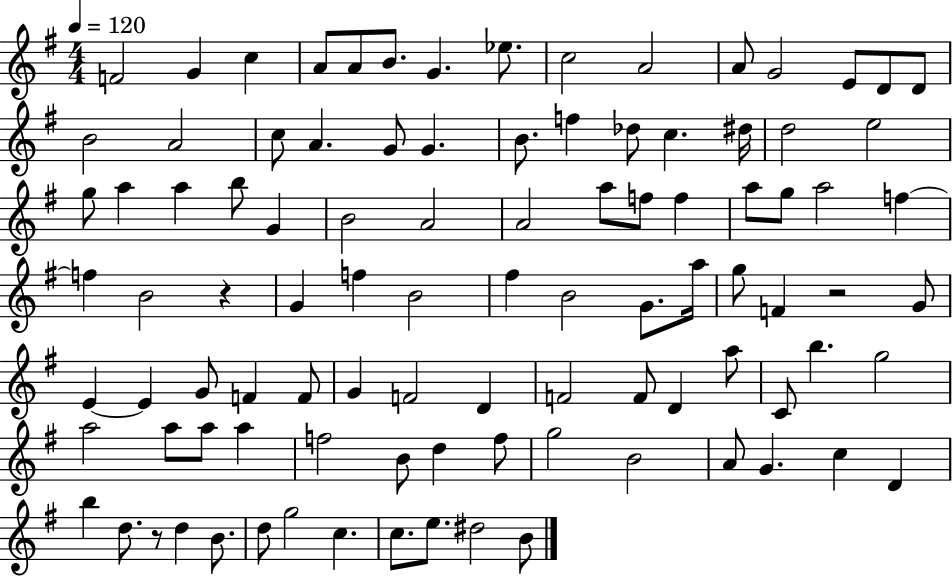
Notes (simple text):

F4/h G4/q C5/q A4/e A4/e B4/e. G4/q. Eb5/e. C5/h A4/h A4/e G4/h E4/e D4/e D4/e B4/h A4/h C5/e A4/q. G4/e G4/q. B4/e. F5/q Db5/e C5/q. D#5/s D5/h E5/h G5/e A5/q A5/q B5/e G4/q B4/h A4/h A4/h A5/e F5/e F5/q A5/e G5/e A5/h F5/q F5/q B4/h R/q G4/q F5/q B4/h F#5/q B4/h G4/e. A5/s G5/e F4/q R/h G4/e E4/q E4/q G4/e F4/q F4/e G4/q F4/h D4/q F4/h F4/e D4/q A5/e C4/e B5/q. G5/h A5/h A5/e A5/e A5/q F5/h B4/e D5/q F5/e G5/h B4/h A4/e G4/q. C5/q D4/q B5/q D5/e. R/e D5/q B4/e. D5/e G5/h C5/q. C5/e. E5/e. D#5/h B4/e